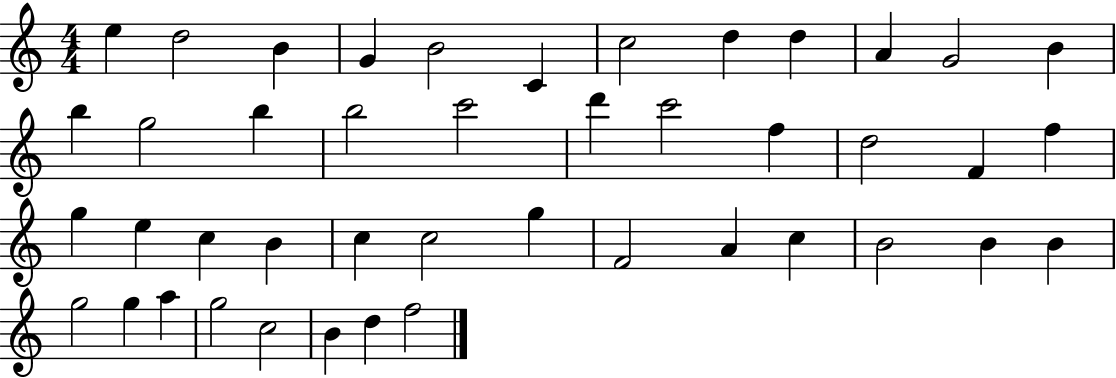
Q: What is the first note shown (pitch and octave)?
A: E5